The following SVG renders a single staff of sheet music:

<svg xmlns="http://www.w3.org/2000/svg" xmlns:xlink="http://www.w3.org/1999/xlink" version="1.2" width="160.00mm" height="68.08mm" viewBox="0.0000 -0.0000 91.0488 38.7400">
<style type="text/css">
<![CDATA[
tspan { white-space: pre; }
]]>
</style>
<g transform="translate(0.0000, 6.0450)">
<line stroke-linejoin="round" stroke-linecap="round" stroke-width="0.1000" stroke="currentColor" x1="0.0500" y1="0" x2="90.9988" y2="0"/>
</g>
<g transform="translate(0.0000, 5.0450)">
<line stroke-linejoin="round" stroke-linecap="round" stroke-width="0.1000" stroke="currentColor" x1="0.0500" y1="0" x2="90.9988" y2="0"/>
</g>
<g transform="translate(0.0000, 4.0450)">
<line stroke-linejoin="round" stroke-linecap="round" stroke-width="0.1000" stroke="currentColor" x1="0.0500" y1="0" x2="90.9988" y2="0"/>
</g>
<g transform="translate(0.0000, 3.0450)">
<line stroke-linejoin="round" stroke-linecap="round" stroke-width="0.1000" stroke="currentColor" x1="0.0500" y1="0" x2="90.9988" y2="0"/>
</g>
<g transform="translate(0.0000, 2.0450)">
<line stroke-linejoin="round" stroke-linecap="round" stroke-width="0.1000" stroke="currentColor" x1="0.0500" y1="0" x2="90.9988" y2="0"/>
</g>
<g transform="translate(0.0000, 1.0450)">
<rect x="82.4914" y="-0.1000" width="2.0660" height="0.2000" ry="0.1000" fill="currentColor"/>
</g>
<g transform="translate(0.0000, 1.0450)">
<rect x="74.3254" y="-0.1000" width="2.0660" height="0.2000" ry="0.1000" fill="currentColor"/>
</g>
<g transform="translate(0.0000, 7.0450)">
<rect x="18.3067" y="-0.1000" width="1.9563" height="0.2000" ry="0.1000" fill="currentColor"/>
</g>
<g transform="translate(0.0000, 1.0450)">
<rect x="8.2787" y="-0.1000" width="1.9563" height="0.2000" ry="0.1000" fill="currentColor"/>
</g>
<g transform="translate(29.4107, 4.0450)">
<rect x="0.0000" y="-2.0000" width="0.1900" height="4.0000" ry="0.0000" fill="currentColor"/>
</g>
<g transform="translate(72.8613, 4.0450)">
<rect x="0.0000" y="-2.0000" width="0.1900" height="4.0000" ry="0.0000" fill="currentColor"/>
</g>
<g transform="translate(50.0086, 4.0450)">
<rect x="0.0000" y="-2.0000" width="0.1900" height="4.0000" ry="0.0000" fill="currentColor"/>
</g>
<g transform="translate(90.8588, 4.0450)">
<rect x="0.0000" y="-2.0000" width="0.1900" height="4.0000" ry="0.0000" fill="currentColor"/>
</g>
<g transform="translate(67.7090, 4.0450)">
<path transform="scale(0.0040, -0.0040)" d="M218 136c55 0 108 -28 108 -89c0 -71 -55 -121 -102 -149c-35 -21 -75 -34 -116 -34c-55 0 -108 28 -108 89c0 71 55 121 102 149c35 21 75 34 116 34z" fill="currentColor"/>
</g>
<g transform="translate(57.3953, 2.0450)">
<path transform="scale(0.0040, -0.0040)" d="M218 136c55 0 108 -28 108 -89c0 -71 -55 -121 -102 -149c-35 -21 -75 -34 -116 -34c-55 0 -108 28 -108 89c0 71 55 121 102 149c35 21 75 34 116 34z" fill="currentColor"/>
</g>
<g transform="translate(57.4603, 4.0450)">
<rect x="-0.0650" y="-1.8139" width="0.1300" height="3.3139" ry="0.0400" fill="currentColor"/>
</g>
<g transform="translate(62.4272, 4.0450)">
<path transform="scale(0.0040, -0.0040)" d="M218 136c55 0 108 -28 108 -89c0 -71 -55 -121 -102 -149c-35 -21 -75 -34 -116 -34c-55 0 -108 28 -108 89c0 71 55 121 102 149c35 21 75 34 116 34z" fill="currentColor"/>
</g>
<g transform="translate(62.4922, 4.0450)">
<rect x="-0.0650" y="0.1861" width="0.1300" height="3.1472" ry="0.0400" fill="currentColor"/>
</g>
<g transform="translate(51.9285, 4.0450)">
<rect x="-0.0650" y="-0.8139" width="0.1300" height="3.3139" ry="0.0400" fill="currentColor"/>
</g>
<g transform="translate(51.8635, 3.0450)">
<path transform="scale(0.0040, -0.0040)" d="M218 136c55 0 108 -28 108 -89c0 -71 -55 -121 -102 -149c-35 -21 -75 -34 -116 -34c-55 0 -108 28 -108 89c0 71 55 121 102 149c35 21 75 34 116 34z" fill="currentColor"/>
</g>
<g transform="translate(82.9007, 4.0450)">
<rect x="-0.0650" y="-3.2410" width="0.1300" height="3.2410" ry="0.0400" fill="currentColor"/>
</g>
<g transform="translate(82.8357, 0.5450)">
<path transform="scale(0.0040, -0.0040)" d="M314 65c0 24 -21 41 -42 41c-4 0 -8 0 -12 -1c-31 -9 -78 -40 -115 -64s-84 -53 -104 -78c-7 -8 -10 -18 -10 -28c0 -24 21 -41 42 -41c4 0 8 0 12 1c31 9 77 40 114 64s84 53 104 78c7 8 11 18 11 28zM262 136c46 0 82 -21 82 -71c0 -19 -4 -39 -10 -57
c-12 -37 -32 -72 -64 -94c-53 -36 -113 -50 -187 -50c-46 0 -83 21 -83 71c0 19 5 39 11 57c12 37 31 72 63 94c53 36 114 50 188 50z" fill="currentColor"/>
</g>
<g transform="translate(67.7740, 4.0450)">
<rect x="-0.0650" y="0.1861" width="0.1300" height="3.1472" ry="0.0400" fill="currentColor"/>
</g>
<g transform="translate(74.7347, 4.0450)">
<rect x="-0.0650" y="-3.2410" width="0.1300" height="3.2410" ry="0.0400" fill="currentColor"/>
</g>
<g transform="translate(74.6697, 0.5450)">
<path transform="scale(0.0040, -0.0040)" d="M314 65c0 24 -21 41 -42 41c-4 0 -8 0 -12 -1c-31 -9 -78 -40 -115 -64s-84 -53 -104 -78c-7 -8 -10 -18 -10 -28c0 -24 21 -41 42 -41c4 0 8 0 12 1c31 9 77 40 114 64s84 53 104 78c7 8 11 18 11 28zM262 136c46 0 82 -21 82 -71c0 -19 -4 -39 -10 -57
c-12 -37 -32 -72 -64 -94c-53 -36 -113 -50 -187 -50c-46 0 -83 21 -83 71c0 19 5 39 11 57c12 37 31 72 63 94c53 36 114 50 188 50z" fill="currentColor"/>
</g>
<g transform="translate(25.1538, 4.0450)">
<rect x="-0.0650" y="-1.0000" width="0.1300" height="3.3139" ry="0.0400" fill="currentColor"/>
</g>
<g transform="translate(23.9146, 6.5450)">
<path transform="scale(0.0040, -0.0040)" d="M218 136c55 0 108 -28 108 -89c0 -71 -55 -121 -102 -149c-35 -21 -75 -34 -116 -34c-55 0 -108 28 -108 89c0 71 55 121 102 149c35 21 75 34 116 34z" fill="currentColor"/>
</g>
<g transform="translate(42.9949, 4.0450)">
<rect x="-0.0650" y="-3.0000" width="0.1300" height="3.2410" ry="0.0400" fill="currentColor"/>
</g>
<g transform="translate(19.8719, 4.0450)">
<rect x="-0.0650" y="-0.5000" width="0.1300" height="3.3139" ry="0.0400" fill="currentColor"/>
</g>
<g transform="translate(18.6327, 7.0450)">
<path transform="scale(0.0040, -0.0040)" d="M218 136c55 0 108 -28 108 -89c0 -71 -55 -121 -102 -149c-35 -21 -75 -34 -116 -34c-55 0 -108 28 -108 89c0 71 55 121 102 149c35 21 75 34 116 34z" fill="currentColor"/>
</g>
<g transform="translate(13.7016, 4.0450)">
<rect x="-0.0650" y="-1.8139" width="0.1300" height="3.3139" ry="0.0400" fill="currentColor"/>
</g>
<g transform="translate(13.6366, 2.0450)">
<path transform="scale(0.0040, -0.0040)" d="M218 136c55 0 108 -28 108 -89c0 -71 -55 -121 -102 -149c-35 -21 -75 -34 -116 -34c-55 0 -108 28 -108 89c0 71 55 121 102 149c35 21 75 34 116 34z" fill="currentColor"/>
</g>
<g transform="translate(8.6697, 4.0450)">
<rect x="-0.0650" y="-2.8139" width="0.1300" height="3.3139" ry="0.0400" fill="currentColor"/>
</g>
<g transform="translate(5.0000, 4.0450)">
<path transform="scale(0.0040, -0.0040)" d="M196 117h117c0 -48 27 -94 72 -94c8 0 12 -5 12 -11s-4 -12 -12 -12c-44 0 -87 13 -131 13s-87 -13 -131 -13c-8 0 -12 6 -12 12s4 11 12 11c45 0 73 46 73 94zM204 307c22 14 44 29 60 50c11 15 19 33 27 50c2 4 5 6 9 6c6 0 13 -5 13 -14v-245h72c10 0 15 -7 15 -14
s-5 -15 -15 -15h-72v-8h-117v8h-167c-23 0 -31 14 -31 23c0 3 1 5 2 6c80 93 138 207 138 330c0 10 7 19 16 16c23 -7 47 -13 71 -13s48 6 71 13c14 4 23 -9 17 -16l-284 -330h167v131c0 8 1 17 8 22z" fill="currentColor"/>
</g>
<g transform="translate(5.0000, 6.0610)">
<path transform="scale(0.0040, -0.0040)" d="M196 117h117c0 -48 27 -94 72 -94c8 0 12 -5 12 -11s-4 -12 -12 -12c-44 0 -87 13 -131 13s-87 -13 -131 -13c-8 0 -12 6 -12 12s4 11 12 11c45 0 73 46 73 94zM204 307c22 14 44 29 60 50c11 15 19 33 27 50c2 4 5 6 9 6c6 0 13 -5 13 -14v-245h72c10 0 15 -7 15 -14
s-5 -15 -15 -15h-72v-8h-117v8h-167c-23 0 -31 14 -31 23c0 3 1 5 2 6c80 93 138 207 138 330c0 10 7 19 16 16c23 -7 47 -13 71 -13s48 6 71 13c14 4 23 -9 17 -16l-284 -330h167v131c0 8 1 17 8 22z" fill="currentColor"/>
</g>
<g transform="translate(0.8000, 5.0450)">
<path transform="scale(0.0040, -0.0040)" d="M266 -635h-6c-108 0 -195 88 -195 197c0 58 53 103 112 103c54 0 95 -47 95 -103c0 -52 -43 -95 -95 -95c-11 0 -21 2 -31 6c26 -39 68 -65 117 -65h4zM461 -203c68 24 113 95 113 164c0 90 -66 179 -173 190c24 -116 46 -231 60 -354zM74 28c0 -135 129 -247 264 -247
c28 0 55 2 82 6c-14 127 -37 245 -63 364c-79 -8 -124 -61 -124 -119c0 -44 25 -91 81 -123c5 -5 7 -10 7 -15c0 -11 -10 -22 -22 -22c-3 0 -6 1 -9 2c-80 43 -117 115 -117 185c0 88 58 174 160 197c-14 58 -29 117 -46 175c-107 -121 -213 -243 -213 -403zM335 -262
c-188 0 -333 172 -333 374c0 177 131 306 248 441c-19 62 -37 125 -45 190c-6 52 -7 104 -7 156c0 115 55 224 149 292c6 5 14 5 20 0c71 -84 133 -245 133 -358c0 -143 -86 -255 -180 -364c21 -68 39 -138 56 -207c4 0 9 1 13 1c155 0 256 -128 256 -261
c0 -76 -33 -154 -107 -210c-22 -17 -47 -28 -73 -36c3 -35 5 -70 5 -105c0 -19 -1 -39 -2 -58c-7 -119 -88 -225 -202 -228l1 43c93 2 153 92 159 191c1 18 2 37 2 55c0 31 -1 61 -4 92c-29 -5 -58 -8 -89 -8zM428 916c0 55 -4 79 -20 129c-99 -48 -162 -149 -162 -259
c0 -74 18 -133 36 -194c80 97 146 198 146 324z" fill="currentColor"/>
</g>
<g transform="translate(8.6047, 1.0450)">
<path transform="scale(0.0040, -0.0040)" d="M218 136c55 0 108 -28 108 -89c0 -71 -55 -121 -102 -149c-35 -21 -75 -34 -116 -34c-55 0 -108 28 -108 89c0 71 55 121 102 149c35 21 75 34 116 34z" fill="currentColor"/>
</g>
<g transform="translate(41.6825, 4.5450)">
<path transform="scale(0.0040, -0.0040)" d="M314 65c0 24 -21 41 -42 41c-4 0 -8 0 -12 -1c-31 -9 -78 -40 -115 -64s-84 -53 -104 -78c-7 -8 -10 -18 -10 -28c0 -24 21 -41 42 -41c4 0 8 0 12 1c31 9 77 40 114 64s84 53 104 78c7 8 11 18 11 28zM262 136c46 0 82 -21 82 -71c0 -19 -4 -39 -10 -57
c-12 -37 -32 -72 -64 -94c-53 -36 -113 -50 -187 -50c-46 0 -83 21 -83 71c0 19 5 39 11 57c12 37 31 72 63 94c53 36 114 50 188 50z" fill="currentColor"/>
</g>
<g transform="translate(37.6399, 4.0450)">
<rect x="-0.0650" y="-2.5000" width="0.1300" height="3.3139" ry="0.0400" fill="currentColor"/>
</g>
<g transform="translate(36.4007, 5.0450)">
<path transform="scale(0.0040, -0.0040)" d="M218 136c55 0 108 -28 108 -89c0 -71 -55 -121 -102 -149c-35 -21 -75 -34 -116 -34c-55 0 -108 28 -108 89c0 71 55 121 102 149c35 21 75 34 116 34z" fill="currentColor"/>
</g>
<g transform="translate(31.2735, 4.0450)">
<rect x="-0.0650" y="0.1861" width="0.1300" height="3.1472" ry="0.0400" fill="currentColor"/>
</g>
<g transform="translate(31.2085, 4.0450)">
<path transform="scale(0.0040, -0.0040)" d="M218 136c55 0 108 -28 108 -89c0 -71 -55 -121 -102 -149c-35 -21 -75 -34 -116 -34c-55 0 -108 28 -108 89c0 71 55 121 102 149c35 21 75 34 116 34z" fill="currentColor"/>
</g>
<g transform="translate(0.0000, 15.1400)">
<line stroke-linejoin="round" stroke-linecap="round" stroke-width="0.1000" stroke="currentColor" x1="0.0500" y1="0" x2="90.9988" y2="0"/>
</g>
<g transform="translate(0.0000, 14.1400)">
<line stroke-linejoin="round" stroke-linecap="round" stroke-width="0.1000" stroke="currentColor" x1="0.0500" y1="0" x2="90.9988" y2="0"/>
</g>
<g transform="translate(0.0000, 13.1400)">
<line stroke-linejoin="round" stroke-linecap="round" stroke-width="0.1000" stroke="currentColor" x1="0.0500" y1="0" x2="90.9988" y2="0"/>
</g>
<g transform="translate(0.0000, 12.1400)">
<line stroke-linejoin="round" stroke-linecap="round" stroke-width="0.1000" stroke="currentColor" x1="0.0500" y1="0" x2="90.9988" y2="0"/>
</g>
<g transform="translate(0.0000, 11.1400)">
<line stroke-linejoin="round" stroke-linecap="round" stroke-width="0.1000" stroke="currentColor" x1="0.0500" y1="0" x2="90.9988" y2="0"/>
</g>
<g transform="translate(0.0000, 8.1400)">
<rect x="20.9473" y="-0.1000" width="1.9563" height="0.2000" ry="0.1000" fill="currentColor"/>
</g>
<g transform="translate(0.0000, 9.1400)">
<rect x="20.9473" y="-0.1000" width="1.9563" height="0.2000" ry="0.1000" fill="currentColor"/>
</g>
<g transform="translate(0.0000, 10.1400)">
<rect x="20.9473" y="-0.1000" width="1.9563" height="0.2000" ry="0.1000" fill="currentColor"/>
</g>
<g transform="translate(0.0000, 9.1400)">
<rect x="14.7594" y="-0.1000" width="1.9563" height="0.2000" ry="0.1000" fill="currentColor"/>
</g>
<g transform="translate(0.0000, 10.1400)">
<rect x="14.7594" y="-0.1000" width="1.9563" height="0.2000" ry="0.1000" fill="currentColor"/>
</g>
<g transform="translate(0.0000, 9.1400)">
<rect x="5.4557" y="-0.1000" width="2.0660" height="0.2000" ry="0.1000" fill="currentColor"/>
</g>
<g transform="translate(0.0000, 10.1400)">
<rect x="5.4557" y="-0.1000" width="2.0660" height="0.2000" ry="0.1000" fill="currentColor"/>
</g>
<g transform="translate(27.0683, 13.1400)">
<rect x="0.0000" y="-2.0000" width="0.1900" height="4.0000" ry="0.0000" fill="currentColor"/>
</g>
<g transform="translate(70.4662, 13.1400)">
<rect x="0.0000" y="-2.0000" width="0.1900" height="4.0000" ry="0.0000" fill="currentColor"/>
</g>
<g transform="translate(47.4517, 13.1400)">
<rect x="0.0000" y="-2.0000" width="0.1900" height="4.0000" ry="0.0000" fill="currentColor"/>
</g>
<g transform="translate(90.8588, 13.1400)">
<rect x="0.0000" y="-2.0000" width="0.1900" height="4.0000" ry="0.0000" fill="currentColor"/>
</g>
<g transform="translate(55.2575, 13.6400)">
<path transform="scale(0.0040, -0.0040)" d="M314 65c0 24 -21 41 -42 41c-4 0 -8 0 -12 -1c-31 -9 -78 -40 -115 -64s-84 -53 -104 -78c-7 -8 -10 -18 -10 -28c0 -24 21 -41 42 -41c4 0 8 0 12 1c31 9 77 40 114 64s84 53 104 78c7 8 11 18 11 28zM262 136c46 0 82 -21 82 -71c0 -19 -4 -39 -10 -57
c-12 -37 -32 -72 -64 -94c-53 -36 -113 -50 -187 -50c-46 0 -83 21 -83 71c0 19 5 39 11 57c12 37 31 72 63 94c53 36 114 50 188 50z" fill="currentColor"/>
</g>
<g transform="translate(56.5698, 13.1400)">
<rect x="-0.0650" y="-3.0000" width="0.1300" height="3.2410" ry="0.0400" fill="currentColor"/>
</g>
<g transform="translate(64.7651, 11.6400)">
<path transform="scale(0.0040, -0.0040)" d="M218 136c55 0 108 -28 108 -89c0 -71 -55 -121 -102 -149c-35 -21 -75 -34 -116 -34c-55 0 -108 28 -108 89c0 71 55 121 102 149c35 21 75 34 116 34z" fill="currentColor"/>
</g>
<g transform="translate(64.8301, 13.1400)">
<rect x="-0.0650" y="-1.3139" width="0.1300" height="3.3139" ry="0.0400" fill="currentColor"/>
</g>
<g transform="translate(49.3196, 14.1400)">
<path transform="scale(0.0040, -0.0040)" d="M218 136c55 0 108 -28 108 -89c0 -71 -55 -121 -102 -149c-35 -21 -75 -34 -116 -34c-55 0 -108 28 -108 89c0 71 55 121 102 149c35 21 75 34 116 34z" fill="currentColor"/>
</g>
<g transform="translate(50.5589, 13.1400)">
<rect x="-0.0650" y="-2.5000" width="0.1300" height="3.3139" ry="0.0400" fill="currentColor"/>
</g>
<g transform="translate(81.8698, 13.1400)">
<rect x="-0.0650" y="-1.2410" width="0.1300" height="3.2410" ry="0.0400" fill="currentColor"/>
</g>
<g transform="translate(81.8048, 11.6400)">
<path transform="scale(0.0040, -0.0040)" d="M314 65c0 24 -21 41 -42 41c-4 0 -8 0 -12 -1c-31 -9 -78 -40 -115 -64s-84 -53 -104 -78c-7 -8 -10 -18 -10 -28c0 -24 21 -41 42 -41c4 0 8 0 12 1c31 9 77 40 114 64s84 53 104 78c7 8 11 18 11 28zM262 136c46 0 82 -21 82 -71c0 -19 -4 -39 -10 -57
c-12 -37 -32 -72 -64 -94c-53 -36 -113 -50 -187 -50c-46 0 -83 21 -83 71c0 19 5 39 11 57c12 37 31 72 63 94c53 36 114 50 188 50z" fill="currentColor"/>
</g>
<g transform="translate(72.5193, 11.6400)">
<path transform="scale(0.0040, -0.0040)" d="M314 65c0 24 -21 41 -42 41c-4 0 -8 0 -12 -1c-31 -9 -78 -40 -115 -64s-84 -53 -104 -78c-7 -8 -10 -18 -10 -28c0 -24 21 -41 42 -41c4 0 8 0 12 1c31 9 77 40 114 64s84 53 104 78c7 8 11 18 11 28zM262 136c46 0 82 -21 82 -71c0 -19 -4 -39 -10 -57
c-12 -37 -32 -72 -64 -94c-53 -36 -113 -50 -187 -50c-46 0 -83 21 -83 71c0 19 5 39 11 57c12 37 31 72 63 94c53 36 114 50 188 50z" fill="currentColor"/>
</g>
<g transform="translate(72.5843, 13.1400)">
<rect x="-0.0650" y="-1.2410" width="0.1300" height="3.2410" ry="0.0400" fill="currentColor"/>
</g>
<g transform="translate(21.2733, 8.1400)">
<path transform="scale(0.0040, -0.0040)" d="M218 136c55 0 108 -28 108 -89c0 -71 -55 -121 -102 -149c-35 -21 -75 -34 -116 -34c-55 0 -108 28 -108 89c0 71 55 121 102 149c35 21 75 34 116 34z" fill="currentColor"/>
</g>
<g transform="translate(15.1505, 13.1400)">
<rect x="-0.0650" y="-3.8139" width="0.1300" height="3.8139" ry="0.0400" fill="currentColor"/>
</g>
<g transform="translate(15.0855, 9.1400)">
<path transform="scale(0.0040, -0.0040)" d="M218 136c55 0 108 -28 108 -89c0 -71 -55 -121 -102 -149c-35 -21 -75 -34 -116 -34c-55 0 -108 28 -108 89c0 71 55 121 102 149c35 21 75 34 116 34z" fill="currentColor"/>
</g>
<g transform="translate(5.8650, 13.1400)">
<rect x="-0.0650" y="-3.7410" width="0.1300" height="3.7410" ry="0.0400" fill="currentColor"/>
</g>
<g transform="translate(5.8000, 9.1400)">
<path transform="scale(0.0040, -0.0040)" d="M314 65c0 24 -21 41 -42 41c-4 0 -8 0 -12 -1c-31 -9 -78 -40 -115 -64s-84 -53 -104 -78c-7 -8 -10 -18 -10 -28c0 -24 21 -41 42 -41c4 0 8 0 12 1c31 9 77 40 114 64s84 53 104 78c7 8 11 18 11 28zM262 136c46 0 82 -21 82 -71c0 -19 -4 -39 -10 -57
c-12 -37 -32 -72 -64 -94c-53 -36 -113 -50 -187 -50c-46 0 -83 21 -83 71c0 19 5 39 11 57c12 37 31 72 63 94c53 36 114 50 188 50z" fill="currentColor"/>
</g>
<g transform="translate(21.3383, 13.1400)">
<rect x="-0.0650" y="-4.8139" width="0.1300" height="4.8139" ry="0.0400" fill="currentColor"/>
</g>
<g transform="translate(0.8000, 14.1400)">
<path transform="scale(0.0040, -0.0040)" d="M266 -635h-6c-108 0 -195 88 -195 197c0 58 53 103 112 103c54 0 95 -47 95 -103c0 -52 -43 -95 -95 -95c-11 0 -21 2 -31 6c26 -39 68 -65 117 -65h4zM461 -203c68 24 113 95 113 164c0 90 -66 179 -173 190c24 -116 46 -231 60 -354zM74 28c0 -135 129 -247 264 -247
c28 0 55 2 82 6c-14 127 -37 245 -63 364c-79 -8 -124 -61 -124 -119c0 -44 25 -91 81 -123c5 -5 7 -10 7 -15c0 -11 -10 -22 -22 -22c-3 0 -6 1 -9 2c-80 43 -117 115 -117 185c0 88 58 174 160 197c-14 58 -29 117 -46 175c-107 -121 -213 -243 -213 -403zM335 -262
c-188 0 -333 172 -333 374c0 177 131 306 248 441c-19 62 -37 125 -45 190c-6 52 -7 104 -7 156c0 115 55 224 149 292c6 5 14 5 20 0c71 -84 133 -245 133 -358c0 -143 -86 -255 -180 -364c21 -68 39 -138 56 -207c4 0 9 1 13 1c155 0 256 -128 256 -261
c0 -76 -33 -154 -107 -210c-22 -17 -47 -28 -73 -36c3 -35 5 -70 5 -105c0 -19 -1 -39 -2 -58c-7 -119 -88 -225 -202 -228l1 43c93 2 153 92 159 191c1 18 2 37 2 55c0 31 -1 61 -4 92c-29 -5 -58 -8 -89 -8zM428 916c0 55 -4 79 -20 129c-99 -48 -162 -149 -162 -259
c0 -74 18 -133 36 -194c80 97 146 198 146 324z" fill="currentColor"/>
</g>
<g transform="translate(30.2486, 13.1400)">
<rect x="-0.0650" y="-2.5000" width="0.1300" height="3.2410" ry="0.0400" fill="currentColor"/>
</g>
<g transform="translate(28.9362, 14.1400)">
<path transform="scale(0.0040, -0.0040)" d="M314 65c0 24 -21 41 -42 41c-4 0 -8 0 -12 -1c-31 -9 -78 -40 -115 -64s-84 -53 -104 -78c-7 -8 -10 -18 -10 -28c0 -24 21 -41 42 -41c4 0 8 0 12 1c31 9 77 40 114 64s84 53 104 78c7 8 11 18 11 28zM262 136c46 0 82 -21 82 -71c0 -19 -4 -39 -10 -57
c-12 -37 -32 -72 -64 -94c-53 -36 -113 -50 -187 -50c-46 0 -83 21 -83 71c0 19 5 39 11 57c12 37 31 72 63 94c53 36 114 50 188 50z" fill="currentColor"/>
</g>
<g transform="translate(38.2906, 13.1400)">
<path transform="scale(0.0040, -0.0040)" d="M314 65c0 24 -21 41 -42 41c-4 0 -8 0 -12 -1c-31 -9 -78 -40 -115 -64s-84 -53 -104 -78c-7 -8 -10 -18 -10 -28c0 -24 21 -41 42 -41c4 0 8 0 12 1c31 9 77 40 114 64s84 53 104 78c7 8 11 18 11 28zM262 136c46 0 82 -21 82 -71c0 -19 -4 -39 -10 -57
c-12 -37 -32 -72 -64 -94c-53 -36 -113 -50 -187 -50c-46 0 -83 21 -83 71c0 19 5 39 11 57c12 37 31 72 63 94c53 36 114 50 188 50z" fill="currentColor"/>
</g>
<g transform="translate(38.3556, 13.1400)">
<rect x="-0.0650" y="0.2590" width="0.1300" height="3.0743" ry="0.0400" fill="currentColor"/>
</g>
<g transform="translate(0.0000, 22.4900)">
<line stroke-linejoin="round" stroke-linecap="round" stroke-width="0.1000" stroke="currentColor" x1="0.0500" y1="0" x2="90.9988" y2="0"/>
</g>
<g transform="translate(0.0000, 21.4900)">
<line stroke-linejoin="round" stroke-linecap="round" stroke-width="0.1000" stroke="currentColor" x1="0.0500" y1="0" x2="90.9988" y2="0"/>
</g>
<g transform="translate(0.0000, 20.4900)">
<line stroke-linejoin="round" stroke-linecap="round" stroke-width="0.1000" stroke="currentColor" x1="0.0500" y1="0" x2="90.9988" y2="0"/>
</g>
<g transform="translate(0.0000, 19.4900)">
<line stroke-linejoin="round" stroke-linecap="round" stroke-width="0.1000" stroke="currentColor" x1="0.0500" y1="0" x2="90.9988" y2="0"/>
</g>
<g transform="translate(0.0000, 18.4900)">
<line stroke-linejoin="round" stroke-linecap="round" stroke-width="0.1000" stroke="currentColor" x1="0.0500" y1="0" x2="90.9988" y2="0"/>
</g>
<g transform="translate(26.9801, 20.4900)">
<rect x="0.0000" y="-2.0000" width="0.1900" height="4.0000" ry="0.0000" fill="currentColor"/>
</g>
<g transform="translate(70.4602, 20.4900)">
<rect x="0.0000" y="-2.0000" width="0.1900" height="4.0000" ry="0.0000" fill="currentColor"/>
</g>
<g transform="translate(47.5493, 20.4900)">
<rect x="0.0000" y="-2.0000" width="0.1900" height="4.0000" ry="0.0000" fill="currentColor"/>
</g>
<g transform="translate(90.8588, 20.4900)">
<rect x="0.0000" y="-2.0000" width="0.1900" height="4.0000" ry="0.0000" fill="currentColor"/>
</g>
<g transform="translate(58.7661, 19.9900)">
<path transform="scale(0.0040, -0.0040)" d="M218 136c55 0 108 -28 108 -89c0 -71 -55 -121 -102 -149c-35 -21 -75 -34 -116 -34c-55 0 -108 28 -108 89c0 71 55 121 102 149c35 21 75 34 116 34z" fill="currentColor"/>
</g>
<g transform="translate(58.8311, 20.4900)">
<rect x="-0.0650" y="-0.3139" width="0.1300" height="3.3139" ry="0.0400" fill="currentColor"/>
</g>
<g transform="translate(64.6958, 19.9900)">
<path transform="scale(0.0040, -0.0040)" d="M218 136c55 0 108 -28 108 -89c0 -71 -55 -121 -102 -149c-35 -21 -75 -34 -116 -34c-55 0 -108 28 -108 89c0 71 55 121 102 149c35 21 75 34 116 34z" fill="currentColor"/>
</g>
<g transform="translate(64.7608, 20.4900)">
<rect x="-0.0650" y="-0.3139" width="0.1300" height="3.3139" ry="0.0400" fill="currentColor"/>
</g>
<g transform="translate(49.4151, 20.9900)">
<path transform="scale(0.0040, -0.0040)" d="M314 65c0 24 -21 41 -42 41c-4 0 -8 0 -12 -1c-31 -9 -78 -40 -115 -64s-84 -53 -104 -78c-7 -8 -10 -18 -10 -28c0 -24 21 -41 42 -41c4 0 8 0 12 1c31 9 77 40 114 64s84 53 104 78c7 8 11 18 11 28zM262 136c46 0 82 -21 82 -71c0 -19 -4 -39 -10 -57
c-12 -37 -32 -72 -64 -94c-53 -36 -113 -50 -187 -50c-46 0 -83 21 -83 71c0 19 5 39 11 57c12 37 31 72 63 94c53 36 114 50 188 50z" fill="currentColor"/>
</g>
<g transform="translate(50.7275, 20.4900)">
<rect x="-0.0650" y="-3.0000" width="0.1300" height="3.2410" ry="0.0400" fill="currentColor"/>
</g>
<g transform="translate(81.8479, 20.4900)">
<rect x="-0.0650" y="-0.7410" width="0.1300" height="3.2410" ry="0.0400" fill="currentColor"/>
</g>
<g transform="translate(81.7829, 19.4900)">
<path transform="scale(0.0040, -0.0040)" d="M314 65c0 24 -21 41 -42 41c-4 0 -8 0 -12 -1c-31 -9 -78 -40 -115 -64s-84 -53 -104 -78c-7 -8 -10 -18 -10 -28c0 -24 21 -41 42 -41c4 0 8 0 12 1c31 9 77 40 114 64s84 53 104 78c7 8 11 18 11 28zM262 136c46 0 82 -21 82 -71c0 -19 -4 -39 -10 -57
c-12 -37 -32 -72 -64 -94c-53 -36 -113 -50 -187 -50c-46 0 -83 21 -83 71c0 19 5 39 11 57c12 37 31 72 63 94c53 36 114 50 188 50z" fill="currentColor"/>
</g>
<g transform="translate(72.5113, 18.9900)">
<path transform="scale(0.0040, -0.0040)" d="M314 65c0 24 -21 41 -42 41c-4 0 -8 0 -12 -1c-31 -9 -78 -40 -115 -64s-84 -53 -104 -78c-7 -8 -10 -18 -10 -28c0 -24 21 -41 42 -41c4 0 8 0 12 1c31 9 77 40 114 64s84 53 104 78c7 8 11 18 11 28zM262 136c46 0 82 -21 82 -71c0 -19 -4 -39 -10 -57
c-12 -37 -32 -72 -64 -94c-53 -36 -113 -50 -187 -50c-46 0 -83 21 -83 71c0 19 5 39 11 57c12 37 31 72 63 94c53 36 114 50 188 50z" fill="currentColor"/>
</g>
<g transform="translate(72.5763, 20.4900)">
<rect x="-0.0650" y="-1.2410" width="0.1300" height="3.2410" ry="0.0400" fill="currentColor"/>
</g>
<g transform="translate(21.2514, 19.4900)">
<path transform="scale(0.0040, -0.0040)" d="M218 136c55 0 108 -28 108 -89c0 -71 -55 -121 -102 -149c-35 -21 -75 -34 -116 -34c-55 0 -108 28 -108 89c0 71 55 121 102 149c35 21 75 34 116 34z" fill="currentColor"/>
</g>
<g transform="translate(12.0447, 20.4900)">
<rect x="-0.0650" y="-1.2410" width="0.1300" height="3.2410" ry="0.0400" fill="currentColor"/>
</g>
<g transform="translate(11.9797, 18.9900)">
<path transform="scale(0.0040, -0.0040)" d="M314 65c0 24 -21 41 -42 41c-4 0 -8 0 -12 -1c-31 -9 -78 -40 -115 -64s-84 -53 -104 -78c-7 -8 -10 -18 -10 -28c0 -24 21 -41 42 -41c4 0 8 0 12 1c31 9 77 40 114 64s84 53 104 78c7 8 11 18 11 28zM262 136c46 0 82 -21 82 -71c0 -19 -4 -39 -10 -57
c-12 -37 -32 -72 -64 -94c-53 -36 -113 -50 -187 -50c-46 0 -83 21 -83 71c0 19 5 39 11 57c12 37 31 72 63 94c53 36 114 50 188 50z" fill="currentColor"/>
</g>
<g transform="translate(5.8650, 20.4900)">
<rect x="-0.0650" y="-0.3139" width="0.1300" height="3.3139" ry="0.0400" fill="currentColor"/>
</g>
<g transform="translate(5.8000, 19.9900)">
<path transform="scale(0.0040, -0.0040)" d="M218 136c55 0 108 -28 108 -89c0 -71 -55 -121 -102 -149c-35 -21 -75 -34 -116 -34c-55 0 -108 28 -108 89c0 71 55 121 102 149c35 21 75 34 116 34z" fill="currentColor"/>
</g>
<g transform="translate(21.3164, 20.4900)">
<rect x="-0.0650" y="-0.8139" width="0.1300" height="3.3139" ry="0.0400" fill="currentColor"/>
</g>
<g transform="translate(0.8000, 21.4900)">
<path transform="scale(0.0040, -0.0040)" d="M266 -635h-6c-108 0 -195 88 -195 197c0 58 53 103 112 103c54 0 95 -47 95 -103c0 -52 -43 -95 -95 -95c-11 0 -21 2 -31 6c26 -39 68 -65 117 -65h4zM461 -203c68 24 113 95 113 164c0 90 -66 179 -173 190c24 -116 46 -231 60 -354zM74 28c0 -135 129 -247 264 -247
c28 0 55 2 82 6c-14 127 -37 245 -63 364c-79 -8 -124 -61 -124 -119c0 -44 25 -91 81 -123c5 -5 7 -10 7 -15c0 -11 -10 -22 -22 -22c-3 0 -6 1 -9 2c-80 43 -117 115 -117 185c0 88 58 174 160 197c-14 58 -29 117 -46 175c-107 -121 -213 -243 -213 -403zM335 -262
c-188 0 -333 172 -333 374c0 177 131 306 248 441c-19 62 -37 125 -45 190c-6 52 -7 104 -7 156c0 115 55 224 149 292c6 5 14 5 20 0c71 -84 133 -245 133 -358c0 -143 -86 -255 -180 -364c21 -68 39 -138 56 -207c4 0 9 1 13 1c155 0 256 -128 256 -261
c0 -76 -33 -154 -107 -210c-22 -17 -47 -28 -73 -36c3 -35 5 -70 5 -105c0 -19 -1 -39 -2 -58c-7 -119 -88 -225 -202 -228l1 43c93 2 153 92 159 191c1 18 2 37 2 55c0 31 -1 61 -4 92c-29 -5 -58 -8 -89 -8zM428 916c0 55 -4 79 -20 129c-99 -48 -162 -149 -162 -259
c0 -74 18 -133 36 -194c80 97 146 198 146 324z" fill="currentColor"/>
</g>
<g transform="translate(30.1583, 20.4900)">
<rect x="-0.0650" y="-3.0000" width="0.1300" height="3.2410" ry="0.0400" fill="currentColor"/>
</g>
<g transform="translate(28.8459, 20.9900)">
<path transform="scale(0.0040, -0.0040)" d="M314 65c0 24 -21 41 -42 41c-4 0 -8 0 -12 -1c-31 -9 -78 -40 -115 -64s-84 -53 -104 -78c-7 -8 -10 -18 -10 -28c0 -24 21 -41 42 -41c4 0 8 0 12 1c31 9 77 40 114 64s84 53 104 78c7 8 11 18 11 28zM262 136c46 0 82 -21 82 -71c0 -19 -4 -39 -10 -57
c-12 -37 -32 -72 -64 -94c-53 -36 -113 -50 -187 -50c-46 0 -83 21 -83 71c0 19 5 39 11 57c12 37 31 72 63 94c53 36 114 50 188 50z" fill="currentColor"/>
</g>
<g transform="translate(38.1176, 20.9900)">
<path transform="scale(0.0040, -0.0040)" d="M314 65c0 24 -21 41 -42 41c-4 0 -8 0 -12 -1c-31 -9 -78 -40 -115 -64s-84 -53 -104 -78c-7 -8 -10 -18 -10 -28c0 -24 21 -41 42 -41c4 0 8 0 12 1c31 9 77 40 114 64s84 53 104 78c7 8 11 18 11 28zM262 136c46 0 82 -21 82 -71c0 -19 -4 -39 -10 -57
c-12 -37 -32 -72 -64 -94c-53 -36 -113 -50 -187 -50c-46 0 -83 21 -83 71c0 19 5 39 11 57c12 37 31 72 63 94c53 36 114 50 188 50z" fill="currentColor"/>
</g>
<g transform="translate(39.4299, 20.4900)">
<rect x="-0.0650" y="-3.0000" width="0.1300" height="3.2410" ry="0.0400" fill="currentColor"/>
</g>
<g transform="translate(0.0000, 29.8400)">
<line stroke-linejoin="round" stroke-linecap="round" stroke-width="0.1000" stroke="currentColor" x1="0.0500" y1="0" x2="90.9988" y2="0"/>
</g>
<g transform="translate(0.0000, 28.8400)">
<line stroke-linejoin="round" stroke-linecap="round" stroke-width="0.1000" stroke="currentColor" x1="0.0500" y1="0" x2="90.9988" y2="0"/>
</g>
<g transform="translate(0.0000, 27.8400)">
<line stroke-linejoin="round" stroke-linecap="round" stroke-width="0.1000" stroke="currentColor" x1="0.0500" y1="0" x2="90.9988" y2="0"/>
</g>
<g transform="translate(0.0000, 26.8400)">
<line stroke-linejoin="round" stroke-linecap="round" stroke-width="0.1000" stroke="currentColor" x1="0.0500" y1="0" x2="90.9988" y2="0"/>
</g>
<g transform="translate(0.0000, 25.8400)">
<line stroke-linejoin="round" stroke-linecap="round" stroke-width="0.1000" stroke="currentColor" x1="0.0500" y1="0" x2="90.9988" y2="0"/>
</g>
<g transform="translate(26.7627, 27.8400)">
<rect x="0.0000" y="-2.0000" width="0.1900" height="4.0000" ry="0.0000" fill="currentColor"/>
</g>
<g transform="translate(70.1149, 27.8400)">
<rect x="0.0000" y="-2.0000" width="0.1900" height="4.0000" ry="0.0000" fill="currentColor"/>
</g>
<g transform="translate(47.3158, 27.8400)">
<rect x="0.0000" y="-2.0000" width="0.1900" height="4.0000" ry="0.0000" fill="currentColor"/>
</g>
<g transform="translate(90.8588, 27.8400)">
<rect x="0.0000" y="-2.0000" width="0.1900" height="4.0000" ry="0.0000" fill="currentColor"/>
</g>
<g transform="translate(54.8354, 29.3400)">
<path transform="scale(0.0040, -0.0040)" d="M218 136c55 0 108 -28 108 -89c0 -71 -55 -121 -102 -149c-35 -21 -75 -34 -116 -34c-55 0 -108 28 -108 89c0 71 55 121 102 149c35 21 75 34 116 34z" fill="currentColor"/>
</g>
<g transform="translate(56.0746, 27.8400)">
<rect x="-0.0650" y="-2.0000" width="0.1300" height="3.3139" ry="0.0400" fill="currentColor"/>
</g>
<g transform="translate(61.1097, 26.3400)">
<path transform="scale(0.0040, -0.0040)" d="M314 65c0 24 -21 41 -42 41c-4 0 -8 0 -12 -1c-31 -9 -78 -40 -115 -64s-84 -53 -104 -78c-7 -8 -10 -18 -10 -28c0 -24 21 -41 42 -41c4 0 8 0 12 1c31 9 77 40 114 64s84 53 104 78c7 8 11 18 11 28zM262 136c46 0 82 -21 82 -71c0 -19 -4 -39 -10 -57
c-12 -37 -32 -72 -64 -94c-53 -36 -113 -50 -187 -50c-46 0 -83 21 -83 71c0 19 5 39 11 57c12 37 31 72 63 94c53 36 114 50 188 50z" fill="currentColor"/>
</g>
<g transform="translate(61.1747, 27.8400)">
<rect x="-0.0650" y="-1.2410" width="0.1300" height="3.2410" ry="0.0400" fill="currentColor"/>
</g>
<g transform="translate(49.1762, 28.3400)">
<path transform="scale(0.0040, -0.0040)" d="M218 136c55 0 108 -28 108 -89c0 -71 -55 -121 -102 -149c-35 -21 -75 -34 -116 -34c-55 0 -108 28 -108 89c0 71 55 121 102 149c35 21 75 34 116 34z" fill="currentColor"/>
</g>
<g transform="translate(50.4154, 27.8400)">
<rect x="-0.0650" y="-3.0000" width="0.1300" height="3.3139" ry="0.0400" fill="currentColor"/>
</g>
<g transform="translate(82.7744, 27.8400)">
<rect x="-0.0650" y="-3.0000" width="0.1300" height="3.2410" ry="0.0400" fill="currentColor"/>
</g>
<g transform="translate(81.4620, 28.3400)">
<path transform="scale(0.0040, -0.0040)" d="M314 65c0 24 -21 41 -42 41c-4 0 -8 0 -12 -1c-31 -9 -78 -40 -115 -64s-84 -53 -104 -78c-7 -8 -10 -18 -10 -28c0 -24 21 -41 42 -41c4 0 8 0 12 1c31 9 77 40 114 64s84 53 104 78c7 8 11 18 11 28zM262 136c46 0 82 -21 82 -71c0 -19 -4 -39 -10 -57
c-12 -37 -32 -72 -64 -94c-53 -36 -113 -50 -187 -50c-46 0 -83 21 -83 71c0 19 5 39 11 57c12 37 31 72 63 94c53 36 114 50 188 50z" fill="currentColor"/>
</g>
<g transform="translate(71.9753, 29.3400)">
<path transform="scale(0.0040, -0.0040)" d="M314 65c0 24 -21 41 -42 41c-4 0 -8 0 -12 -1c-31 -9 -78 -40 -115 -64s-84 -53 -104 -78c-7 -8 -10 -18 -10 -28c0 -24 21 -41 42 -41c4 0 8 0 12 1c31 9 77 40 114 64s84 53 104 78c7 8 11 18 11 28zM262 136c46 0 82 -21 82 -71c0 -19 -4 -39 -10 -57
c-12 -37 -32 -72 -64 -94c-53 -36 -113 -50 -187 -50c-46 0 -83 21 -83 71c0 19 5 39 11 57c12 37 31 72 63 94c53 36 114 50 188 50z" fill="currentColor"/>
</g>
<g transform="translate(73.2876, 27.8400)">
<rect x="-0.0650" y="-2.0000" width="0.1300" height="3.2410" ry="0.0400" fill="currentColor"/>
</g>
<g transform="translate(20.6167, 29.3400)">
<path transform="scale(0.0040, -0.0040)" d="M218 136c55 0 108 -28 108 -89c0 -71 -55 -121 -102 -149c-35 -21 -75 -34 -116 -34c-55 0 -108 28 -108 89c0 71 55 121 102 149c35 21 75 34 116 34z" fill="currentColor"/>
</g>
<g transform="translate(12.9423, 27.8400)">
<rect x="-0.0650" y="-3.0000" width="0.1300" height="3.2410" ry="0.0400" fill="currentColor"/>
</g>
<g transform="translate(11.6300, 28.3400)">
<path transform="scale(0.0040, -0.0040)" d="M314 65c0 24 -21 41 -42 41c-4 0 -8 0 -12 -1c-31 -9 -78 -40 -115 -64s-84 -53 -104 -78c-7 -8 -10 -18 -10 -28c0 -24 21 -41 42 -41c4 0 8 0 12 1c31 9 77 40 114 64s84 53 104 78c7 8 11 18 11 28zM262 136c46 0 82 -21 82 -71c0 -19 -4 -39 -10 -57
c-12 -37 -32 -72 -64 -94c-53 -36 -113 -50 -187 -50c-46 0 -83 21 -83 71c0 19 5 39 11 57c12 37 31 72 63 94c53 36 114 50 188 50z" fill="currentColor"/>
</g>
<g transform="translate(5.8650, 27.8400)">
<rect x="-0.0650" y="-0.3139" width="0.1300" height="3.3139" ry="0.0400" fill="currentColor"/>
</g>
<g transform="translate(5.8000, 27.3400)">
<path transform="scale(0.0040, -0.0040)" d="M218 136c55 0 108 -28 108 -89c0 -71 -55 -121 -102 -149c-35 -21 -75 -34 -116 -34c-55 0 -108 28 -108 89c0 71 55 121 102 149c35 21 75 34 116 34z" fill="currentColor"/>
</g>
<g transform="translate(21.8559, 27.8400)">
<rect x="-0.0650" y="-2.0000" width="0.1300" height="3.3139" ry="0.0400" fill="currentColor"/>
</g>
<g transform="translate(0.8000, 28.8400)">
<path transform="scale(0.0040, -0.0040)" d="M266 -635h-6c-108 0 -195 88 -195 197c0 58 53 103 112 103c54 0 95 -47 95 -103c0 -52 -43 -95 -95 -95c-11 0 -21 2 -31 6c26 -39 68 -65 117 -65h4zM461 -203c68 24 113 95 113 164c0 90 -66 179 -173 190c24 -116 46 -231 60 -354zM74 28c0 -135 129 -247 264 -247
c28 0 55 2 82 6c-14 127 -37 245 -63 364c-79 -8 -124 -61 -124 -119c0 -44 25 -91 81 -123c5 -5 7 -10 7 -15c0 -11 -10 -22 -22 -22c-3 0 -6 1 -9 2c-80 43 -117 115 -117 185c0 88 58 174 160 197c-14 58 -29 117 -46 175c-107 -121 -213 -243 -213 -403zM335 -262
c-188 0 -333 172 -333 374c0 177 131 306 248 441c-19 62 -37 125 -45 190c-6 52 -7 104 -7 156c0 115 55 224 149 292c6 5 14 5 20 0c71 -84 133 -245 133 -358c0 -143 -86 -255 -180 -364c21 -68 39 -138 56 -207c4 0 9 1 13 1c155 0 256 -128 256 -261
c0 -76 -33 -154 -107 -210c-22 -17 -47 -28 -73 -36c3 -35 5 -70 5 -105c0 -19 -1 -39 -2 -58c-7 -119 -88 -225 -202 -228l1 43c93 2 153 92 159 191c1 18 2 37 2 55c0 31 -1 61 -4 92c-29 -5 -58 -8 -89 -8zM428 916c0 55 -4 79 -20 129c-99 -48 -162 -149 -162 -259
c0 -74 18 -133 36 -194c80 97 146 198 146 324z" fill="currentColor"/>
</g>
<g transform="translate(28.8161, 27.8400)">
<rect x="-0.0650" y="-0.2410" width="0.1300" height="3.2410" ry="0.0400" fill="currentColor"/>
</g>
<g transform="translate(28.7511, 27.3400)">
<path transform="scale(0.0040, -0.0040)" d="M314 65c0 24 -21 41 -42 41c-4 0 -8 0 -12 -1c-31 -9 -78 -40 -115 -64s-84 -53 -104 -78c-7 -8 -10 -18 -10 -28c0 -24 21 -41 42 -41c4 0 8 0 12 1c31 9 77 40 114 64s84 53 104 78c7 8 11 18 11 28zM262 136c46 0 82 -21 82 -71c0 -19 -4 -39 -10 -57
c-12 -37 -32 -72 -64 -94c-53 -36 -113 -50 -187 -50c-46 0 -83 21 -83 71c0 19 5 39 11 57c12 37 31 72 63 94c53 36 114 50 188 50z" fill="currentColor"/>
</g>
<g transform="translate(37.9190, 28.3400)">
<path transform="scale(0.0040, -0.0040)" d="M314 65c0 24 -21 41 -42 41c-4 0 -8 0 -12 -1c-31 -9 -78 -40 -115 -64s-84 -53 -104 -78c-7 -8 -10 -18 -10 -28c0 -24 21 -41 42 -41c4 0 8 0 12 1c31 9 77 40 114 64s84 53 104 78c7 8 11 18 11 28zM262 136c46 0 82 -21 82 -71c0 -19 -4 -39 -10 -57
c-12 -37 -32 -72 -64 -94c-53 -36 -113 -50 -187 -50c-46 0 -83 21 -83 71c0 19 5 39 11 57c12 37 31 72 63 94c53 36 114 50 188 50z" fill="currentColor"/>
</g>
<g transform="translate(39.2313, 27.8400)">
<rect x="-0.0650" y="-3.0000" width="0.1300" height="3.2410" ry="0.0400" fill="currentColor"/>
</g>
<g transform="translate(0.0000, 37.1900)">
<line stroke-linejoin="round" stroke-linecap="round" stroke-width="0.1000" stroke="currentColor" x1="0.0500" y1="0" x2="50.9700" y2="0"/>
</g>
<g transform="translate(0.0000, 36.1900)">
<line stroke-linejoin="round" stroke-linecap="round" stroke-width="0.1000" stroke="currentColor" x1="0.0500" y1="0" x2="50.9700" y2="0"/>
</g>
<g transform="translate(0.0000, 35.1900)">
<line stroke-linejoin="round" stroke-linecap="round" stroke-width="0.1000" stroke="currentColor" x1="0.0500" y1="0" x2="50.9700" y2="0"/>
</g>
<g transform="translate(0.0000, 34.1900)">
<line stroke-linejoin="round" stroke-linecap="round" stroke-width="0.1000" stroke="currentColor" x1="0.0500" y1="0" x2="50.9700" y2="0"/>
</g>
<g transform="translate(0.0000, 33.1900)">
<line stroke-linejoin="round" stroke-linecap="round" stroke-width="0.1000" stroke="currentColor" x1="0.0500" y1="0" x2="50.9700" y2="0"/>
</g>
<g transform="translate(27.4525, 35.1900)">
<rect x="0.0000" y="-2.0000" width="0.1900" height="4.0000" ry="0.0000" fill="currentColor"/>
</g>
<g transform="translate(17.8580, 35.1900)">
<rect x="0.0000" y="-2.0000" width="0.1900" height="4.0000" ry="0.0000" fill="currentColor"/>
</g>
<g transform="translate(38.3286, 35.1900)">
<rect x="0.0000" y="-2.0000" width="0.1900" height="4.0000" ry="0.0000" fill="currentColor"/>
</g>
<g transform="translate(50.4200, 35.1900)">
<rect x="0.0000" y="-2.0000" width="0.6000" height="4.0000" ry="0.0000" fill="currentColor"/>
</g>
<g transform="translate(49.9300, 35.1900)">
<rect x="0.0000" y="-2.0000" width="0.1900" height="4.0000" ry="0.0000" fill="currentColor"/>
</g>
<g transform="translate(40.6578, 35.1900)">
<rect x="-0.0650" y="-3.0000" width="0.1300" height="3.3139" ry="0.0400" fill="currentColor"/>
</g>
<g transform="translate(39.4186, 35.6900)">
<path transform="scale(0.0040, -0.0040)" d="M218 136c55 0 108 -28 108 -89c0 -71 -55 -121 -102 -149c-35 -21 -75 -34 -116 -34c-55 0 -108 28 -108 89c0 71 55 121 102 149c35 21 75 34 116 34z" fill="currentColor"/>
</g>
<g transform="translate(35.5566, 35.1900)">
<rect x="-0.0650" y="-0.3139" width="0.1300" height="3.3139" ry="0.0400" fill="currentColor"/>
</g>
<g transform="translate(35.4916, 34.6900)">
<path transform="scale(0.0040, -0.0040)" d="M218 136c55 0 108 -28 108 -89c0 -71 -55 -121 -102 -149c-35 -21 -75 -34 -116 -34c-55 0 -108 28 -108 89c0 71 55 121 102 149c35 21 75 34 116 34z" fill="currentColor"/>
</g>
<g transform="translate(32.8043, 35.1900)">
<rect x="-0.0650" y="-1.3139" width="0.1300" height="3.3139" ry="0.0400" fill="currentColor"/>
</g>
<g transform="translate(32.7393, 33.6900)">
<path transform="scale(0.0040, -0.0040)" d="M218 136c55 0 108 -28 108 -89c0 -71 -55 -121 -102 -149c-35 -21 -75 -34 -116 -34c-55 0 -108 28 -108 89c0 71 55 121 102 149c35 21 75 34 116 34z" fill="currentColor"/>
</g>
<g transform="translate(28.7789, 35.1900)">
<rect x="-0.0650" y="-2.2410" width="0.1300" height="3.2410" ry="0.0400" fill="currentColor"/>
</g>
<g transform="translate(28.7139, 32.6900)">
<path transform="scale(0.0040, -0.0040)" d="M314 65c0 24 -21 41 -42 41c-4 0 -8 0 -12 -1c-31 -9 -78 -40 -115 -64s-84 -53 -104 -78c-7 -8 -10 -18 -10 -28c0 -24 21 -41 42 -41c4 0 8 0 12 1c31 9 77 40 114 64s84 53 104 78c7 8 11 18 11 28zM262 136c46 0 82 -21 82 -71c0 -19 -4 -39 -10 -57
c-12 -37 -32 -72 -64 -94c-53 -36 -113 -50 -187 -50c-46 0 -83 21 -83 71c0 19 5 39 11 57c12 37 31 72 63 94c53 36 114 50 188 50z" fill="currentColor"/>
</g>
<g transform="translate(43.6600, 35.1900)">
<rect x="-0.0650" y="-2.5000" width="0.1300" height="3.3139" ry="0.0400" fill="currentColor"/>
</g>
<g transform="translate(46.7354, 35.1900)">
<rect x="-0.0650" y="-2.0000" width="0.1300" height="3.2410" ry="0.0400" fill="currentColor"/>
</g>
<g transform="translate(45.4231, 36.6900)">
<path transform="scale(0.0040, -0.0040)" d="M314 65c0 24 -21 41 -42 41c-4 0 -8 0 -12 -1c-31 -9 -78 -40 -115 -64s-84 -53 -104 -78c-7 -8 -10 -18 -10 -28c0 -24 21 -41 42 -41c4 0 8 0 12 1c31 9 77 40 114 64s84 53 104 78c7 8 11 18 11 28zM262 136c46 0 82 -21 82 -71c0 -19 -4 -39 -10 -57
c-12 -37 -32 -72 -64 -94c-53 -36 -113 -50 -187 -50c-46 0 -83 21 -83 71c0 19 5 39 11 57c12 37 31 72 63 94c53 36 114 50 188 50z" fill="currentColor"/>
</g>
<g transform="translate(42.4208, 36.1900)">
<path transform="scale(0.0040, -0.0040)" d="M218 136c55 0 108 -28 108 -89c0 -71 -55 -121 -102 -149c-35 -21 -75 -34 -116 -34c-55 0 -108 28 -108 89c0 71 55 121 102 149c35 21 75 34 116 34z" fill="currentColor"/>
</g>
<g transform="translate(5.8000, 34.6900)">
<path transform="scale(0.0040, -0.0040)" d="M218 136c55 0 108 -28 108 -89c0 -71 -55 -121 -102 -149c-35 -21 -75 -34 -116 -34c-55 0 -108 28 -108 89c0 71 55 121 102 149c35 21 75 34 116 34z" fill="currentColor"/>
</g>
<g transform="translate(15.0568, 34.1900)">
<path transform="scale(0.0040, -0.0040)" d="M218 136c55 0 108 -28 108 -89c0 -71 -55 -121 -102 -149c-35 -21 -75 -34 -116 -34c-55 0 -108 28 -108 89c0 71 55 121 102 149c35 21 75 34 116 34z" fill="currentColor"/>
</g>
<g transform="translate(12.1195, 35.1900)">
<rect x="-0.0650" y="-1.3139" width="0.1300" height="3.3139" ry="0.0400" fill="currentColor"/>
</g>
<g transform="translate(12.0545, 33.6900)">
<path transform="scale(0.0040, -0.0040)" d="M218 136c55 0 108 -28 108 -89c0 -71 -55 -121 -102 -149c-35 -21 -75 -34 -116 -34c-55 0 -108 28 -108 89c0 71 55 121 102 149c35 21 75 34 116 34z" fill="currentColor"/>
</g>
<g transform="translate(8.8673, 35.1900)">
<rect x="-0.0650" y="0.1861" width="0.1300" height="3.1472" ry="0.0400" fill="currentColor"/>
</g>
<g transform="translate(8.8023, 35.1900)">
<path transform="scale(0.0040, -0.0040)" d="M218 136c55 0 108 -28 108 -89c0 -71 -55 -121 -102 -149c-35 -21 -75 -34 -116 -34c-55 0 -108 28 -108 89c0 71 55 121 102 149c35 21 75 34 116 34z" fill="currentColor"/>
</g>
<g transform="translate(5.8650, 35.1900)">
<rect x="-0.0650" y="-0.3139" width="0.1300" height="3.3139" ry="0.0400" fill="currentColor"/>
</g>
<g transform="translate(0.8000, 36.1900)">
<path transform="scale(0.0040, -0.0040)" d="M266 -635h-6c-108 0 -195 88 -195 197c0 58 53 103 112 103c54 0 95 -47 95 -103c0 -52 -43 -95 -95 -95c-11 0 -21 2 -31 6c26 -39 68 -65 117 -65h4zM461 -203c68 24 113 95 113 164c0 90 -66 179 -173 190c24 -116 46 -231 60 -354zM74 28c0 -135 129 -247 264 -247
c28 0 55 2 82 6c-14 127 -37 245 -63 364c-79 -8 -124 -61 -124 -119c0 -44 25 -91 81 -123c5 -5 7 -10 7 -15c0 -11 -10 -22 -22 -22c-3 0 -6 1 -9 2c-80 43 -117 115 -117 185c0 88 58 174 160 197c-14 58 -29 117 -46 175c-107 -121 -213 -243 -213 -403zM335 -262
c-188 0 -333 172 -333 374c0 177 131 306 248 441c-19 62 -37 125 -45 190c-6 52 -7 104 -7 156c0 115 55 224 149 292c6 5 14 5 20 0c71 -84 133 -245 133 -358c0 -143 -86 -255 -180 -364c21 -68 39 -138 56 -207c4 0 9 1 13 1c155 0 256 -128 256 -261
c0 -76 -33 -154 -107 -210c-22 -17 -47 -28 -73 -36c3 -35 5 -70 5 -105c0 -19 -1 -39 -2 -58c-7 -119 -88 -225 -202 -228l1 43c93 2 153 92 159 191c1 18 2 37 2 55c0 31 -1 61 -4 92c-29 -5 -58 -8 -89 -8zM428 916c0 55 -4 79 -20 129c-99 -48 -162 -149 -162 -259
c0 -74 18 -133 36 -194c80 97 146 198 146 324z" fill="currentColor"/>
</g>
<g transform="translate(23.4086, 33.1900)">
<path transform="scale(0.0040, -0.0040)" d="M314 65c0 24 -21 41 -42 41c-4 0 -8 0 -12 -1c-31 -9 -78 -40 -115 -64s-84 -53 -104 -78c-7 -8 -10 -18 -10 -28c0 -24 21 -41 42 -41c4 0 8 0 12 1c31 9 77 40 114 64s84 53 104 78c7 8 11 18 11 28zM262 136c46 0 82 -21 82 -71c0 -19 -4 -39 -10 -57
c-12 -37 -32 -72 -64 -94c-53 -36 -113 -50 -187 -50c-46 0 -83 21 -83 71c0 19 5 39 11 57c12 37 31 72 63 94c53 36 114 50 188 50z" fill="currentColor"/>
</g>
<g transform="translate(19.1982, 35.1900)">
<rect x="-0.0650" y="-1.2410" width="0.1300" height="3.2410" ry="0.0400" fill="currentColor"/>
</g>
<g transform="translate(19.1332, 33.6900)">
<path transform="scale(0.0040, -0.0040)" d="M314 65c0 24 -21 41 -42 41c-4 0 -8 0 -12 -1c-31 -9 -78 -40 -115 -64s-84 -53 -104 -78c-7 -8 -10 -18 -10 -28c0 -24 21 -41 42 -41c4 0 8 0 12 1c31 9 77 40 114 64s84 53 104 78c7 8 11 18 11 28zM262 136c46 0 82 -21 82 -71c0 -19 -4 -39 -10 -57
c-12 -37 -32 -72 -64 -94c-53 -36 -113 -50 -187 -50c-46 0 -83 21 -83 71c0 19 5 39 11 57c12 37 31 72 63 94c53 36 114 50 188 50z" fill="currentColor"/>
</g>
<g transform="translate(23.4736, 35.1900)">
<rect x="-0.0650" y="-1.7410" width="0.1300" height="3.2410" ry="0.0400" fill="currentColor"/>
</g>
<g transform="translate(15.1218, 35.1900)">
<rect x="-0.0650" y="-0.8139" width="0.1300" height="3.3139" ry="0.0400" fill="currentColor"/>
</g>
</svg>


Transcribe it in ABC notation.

X:1
T:
M:4/4
L:1/8
K:C
a2 f2 C2 D2 | B2 G2 A4 | d2 f2 B2 B2 | b4 b4 |
c'4 c'2 e'2 | G4 B4 | G2 A4 e2 | e4 e4 |
c2 e4 d2 | A4 A4 | A4 c2 c2 | e4 d4 |
c2 A4 F2 | c4 A4 | A2 F2 e4 | F4 A4 |
c2 B2 e2 d2 | e4 f4 | g4 e2 c2 | A2 G2 F4 |]